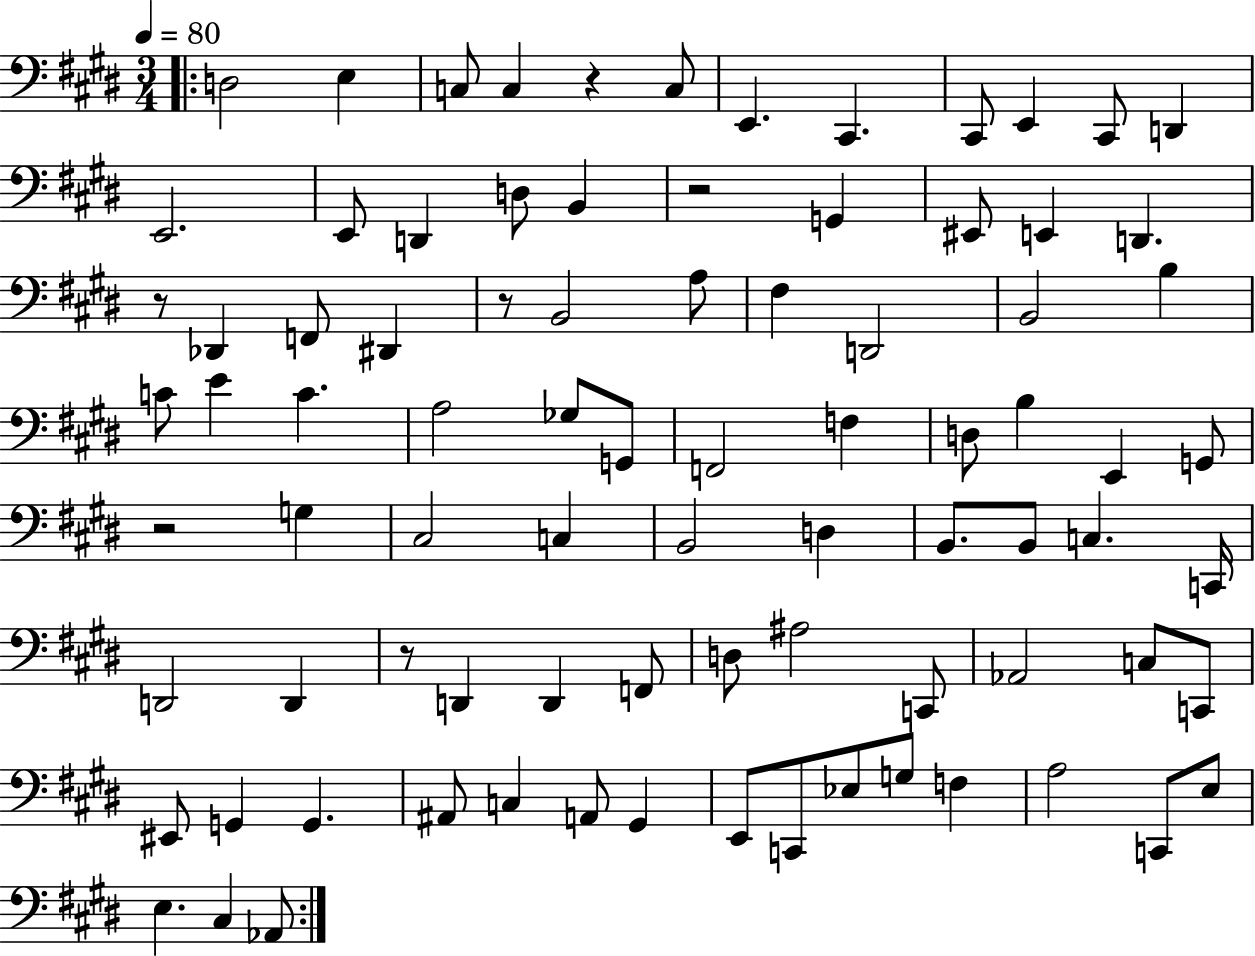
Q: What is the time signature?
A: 3/4